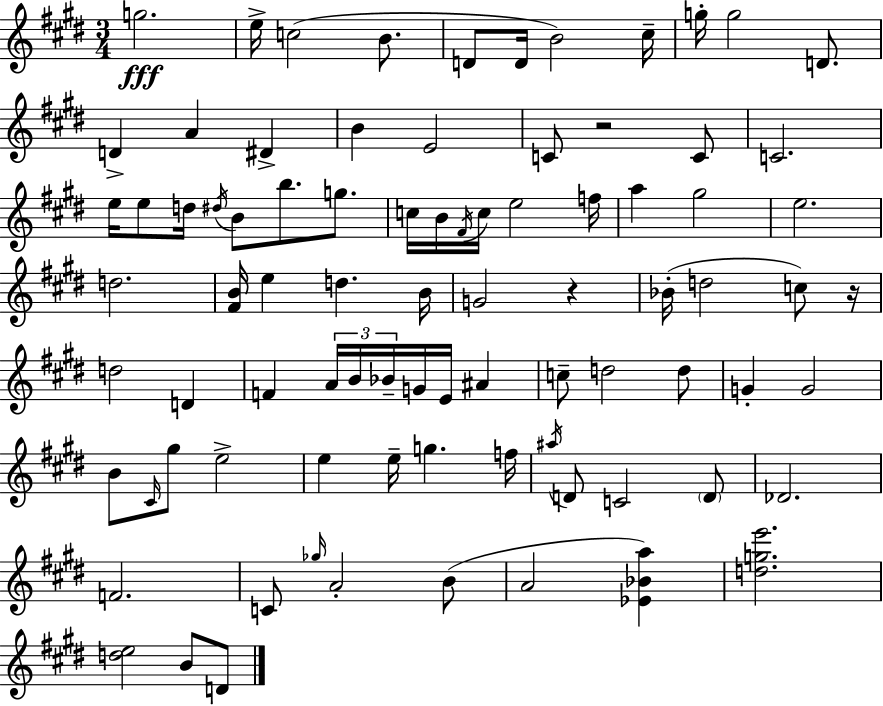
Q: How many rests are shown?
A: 3